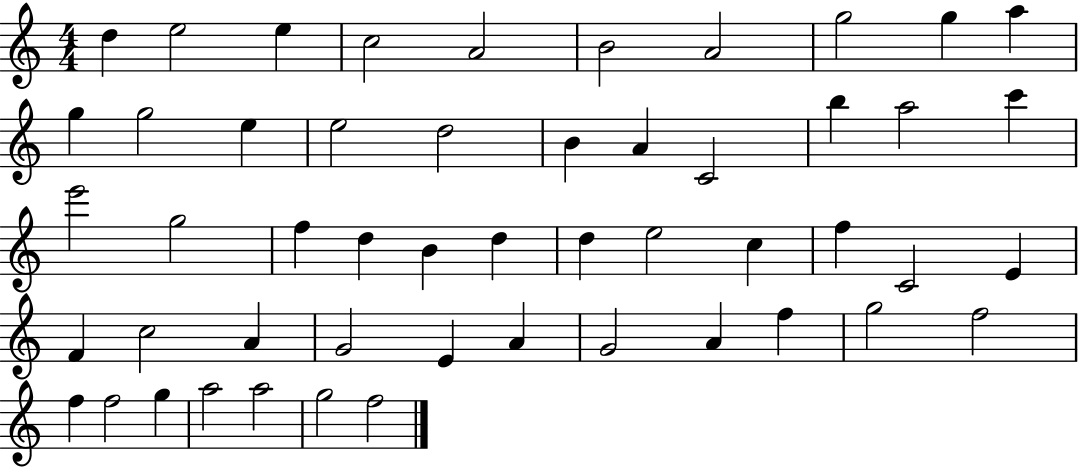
X:1
T:
M:4/4
L:1/8
K:C
d2 e4 e2 | c4 A4 | B4 A4 | g4 g2 a2 |
g2 g4 e2 | e4 d4 | B2 A2 C4 | b2 a4 c'2 |
e'4 g4 | f2 d2 B2 d2 | d2 e4 c2 | f2 C4 E2 |
F2 c4 A2 | G4 E2 A2 | G4 A2 f2 | g4 f4 |
f2 f4 g2 | a4 a4 | g4 f4 |]